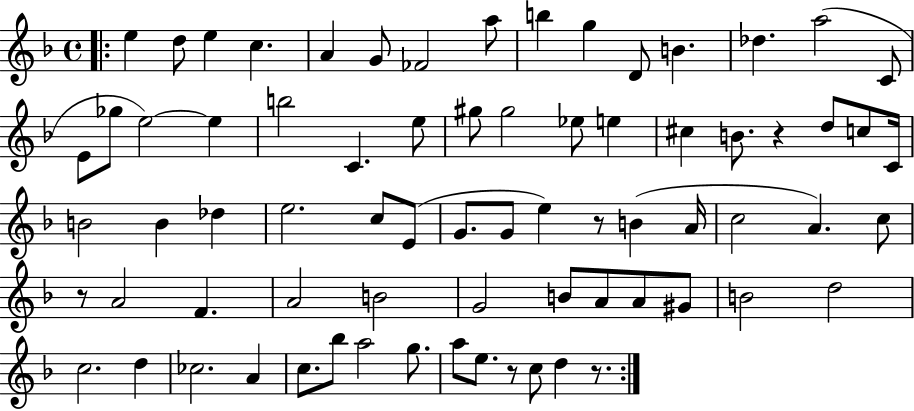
E5/q D5/e E5/q C5/q. A4/q G4/e Fb4/h A5/e B5/q G5/q D4/e B4/q. Db5/q. A5/h C4/e E4/e Gb5/e E5/h E5/q B5/h C4/q. E5/e G#5/e G#5/h Eb5/e E5/q C#5/q B4/e. R/q D5/e C5/e C4/s B4/h B4/q Db5/q E5/h. C5/e E4/e G4/e. G4/e E5/q R/e B4/q A4/s C5/h A4/q. C5/e R/e A4/h F4/q. A4/h B4/h G4/h B4/e A4/e A4/e G#4/e B4/h D5/h C5/h. D5/q Cb5/h. A4/q C5/e. Bb5/e A5/h G5/e. A5/e E5/e. R/e C5/e D5/q R/e.